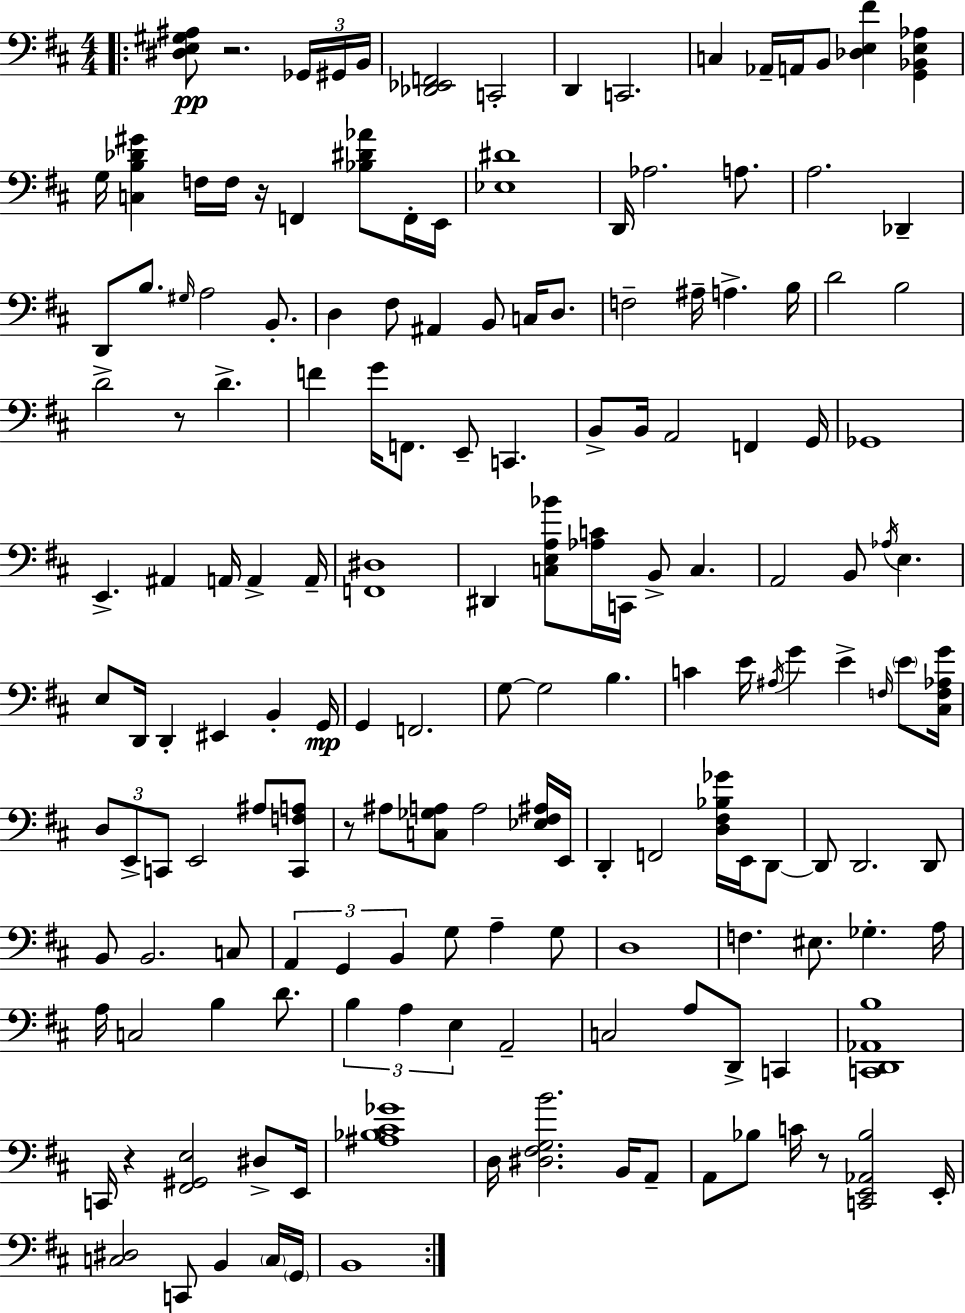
{
  \clef bass
  \numericTimeSignature
  \time 4/4
  \key d \major
  \repeat volta 2 { \bar ".|:" <dis e gis ais>8\pp r2. \tuplet 3/2 { ges,16 gis,16 b,16 } | <des, ees, f,>2 c,2-. | d,4 c,2. | c4 aes,16-- a,16 b,8 <des e fis'>4 <g, bes, e aes>4 | \break g16 <c b des' gis'>4 f16 f16 r16 f,4 <bes dis' aes'>8 f,16-. e,16 | <ees dis'>1 | d,16 aes2. a8. | a2. des,4-- | \break d,8 b8. \grace { gis16 } a2 b,8.-. | d4 fis8 ais,4 b,8 c16 d8. | f2-- ais16-- a4.-> b16 | d'2 b2 | \break d'2-> r8 d'4.-> | f'4 g'16 f,8. e,8-- c,4. | b,8-> b,16 a,2 f,4 g,16 | ges,1 | \break e,4.-> ais,4 a,16 a,4-> a,16-- | <f, dis>1 | dis,4 <c e a bes'>8 <aes c'>16 c,16 b,8-> c4. | a,2 b,8 \acciaccatura { aes16 } e4. | \break e8 d,16 d,4-. eis,4 b,4-. g,16\mp | g,4 f,2. | g8~ g2 b4. | c'4 e'16 \acciaccatura { ais16 } g'4 e'4-> \grace { f16 } \parenthesize e'8 <cis f aes g'>16 | \break \tuplet 3/2 { d8 e,8-> c,8 } e,2 ais8 <c, f a>8 | r8 ais8 <c ges a>8 a2 <ees fis ais>16 e,16 | d,4-. f,2 <d fis bes ges'>16 e,16 d,8~ | d,8 d,2. d,8 | \break b,8 b,2. c8 | \tuplet 3/2 { a,4 g,4 b,4 } g8 a4-- g8 | d1 | f4. eis8. ges4.-. a16 | \break a16 c2 b4 d'8. | \tuplet 3/2 { b4 a4 e4 } a,2-- | c2 a8 d,8-> c,4 | <c, d, aes, b>1 | \break c,16 r4 <fis, gis, e>2 dis8-> e,16 | <ais bes cis' ges'>1 | d16 <dis fis g b'>2. b,16 a,8-- | a,8 bes8 c'16 r8 <c, e, aes, bes>2 e,16-. | \break <c dis>2 c,8 b,4 \parenthesize c16 \parenthesize g,16 | b,1 | }
}